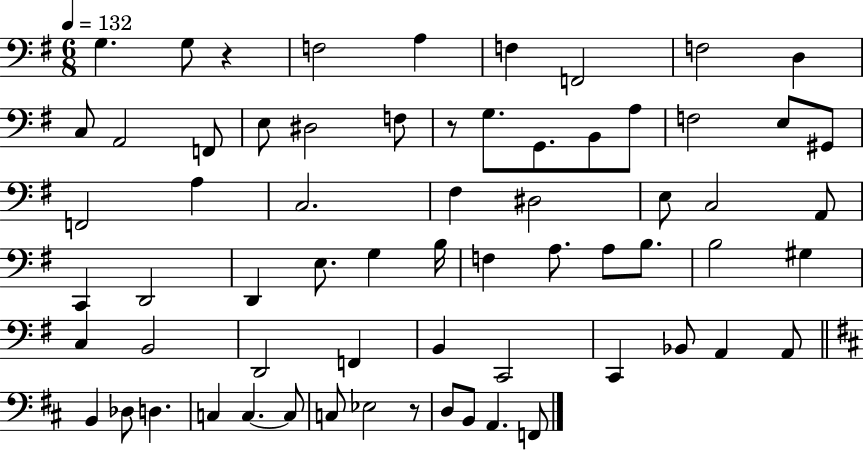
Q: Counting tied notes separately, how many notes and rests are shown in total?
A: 66